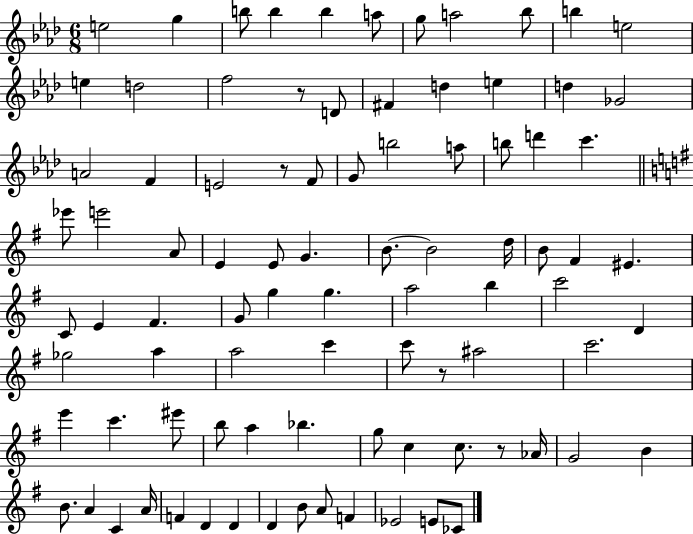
E5/h G5/q B5/e B5/q B5/q A5/e G5/e A5/h Bb5/e B5/q E5/h E5/q D5/h F5/h R/e D4/e F#4/q D5/q E5/q D5/q Gb4/h A4/h F4/q E4/h R/e F4/e G4/e B5/h A5/e B5/e D6/q C6/q. Eb6/e E6/h A4/e E4/q E4/e G4/q. B4/e. B4/h D5/s B4/e F#4/q E#4/q. C4/e E4/q F#4/q. G4/e G5/q G5/q. A5/h B5/q C6/h D4/q Gb5/h A5/q A5/h C6/q C6/e R/e A#5/h C6/h. E6/q C6/q. E#6/e B5/e A5/q Bb5/q. G5/e C5/q C5/e. R/e Ab4/s G4/h B4/q B4/e. A4/q C4/q A4/s F4/q D4/q D4/q D4/q B4/e A4/e F4/q Eb4/h E4/e Cb4/e